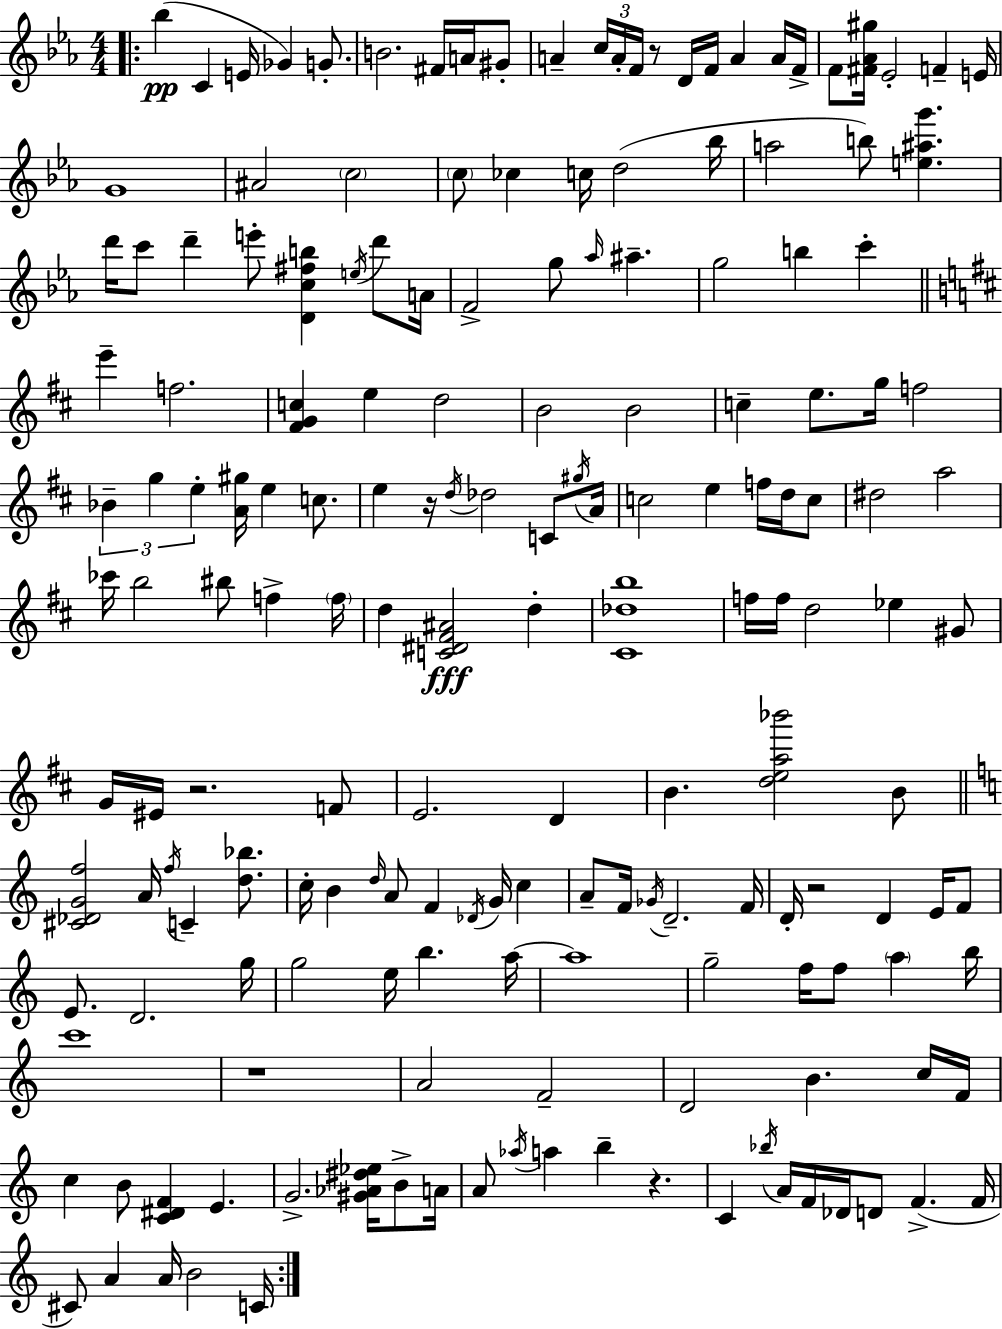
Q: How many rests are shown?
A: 6